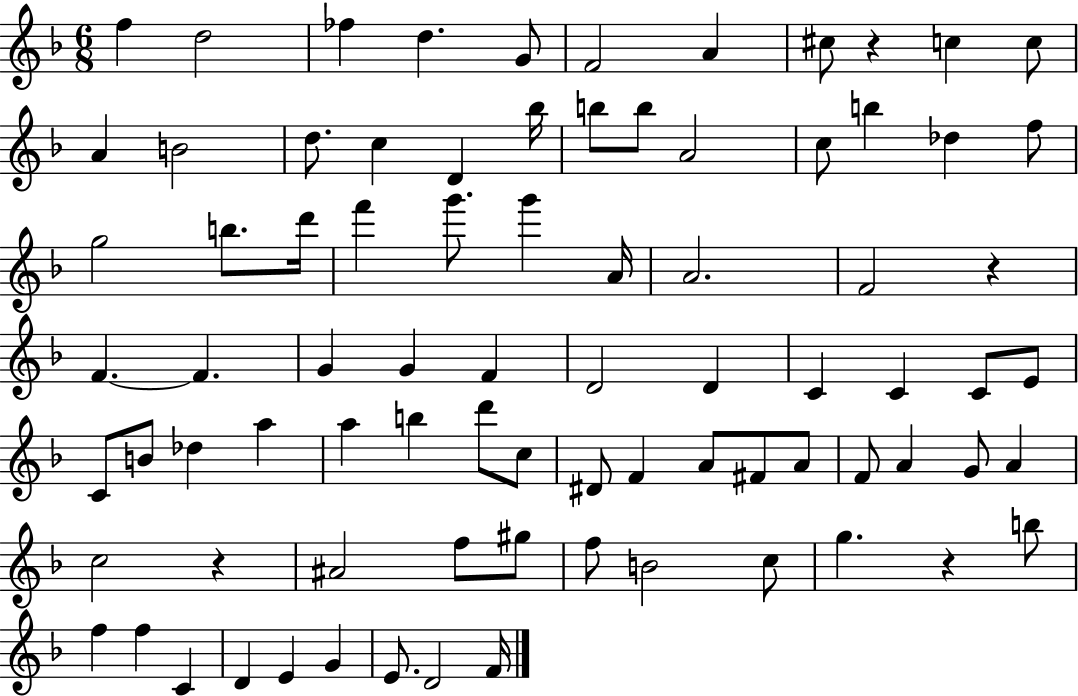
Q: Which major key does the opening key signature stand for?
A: F major